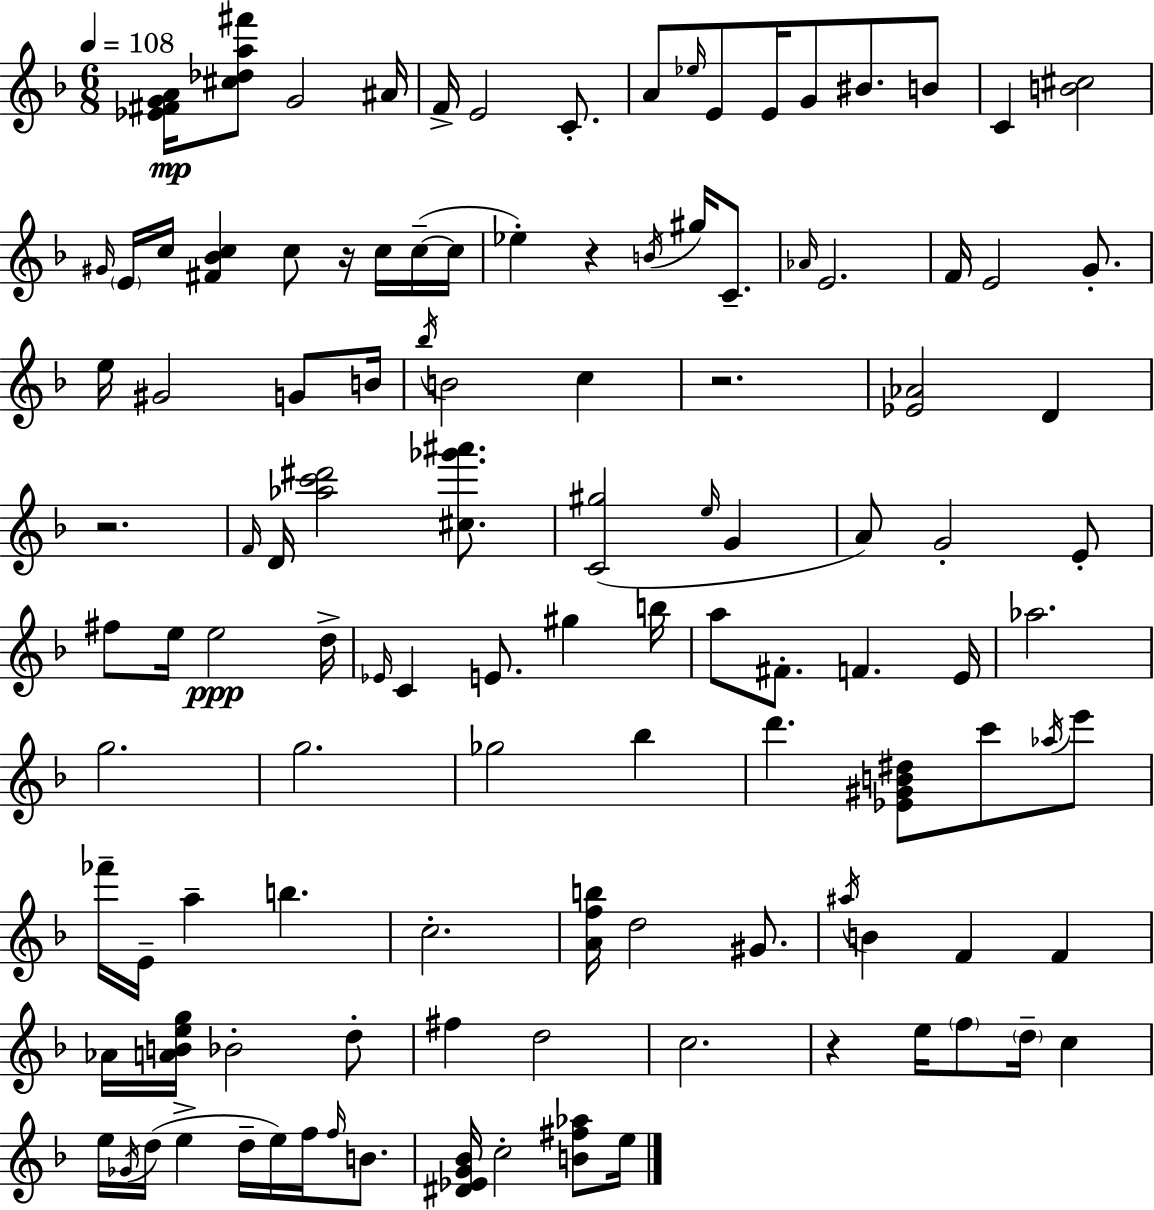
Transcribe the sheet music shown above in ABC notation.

X:1
T:
M:6/8
L:1/8
Q:1/4=108
K:Dm
!mp![_E^FGA]/2 [^c_da^f'] G4 ^A/2 | !accent!F/2 E4 .C3/2 | A {_e/2} =E =E/2 G ^B3/2 =B | C2 [=B^c]4 |
{^G/2} E/2 c/2 [^FBc]2 c z/2 c/2 (!tenuto!c/2- c/2 | ._e2) z2 {/=B/2} ^g/2 !tenuto!C3/2 | {_A/2} E6 | F/2 E4 .G3/2 |
e/2 ^G4 =G =B/2 | {/b/2} =B4 c2 | z6 | [_E_A]4 D2 |
z6 | {F/2} D/2 [_ac'^d']4 [^c_g'^a']3/2 | ([C^g]4 {e/2} =G2 | A) .G4 .E |
^f e/2 !ppp!e4 !accent!d/2 | {_E/2} C2 =E3/2 ^g2 =b/2 | a .^F3/2 =F3 E/2 | _a6 |
g6 | g6 | _g4 b2 | d'3 [_E^G=B^d] c' {/_a/2} =e' |
!tenuto!_f'/2 !tenuto!E/2 !tenuto!a2 =b3 | .c6 | [Af=b]/2 d4 ^G3/2 | {/^a/2} =B2 F2 F2 |
_A/2 [=A=Beg]/2 ._B4 .d | ^f2 d4 | c6 | z2 e/2 f !tenuto!d/2 c2 |
e/2 {/_G/2} (d/2 !accent!e2 !tenuto!d/2 e/2) f/2 {f/2} =B3/2 | [^D_EGB]/2 .c4 [=B^f_a] =e/2 |]